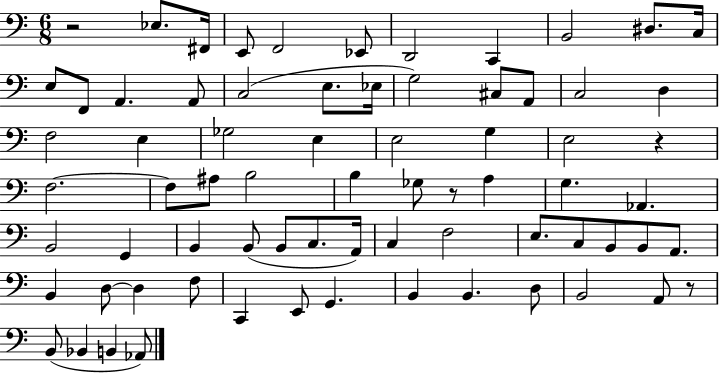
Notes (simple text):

R/h Eb3/e. F#2/s E2/e F2/h Eb2/e D2/h C2/q B2/h D#3/e. C3/s E3/e F2/e A2/q. A2/e C3/h E3/e. Eb3/s G3/h C#3/e A2/e C3/h D3/q F3/h E3/q Gb3/h E3/q E3/h G3/q E3/h R/q F3/h. F3/e A#3/e B3/h B3/q Gb3/e R/e A3/q G3/q. Ab2/q. B2/h G2/q B2/q B2/e B2/e C3/e. A2/s C3/q F3/h E3/e. C3/e B2/e B2/e A2/e. B2/q D3/e D3/q F3/e C2/q E2/e G2/q. B2/q B2/q. D3/e B2/h A2/e R/e B2/e Bb2/q B2/q Ab2/e